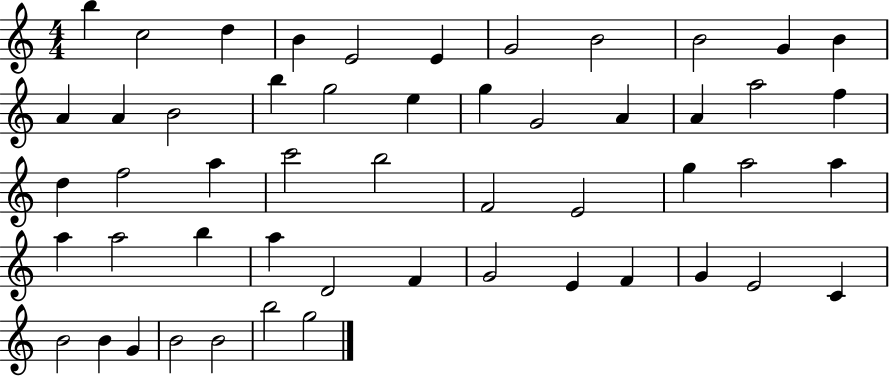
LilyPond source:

{
  \clef treble
  \numericTimeSignature
  \time 4/4
  \key c \major
  b''4 c''2 d''4 | b'4 e'2 e'4 | g'2 b'2 | b'2 g'4 b'4 | \break a'4 a'4 b'2 | b''4 g''2 e''4 | g''4 g'2 a'4 | a'4 a''2 f''4 | \break d''4 f''2 a''4 | c'''2 b''2 | f'2 e'2 | g''4 a''2 a''4 | \break a''4 a''2 b''4 | a''4 d'2 f'4 | g'2 e'4 f'4 | g'4 e'2 c'4 | \break b'2 b'4 g'4 | b'2 b'2 | b''2 g''2 | \bar "|."
}